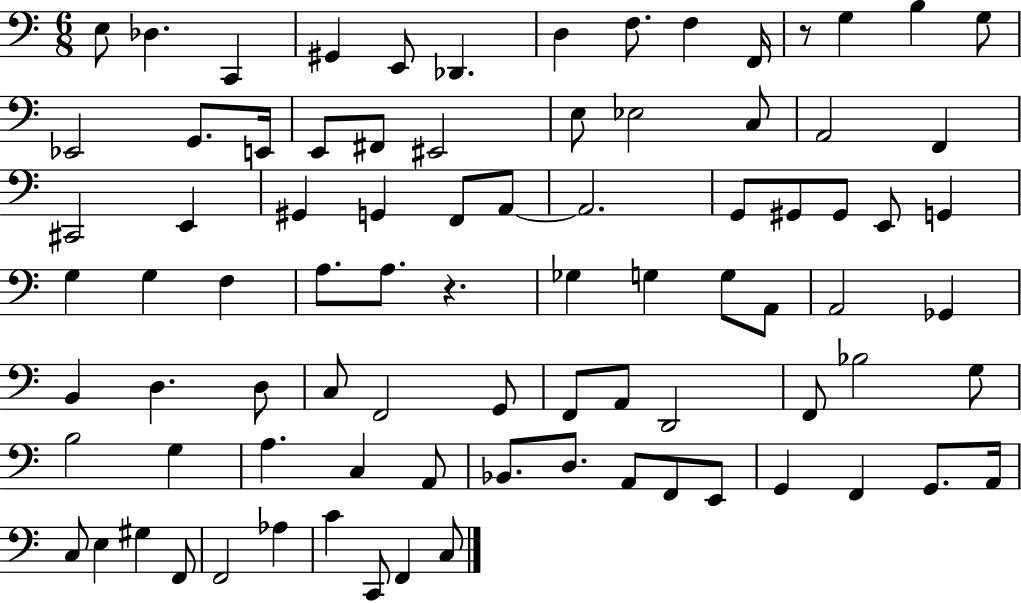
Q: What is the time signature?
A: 6/8